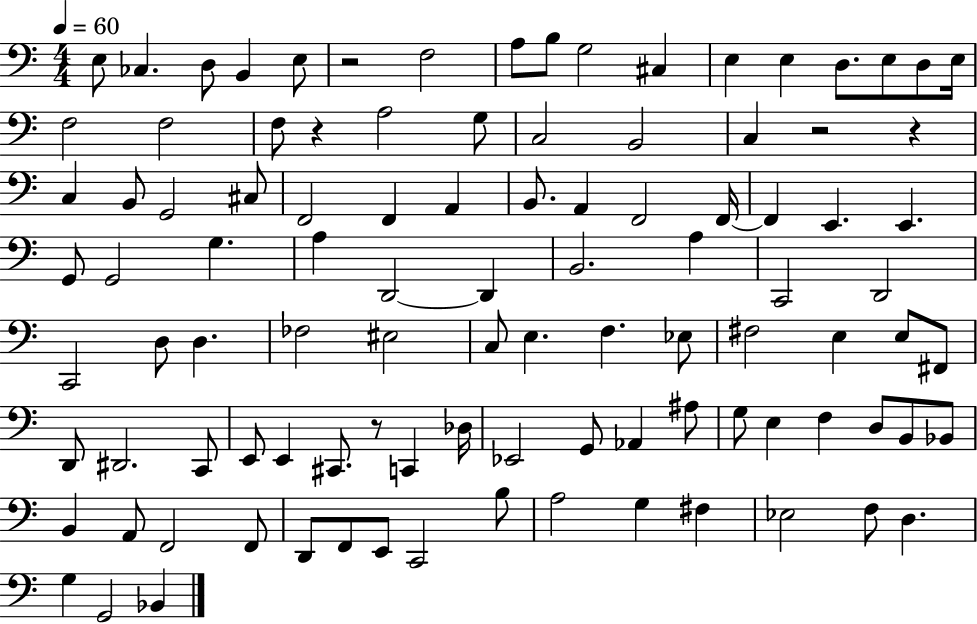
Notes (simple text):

E3/e Cb3/q. D3/e B2/q E3/e R/h F3/h A3/e B3/e G3/h C#3/q E3/q E3/q D3/e. E3/e D3/e E3/s F3/h F3/h F3/e R/q A3/h G3/e C3/h B2/h C3/q R/h R/q C3/q B2/e G2/h C#3/e F2/h F2/q A2/q B2/e. A2/q F2/h F2/s F2/q E2/q. E2/q. G2/e G2/h G3/q. A3/q D2/h D2/q B2/h. A3/q C2/h D2/h C2/h D3/e D3/q. Fb3/h E#3/h C3/e E3/q. F3/q. Eb3/e F#3/h E3/q E3/e F#2/e D2/e D#2/h. C2/e E2/e E2/q C#2/e. R/e C2/q Db3/s Eb2/h G2/e Ab2/q A#3/e G3/e E3/q F3/q D3/e B2/e Bb2/e B2/q A2/e F2/h F2/e D2/e F2/e E2/e C2/h B3/e A3/h G3/q F#3/q Eb3/h F3/e D3/q. G3/q G2/h Bb2/q